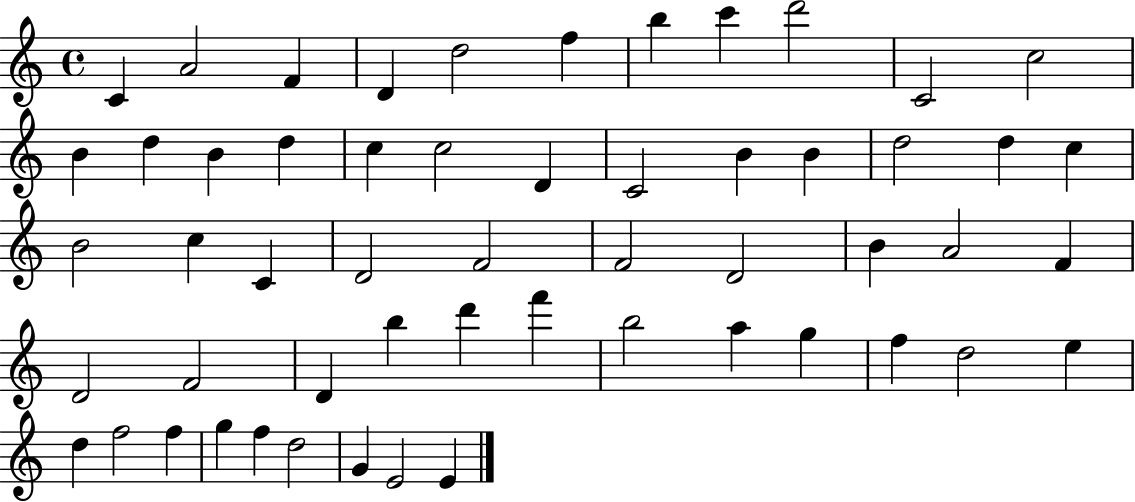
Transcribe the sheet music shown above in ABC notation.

X:1
T:
M:C
L:1/8
K:C
C2 A4 F2 | D2 d4 f2 | b2 c'2 d'4 | C4 c4 |
B2 d2 B2 d2 | c2 c4 D2 | C4 B2 B2 | d4 d2 c2 |
B4 c2 C2 | D4 F4 | F4 D4 | B2 A4 F2 |
D4 F4 | D2 b2 d'2 f'2 | b4 a2 g2 | f2 d4 e2 |
d2 f4 f2 | g2 f2 d4 | G2 E4 E2 |]